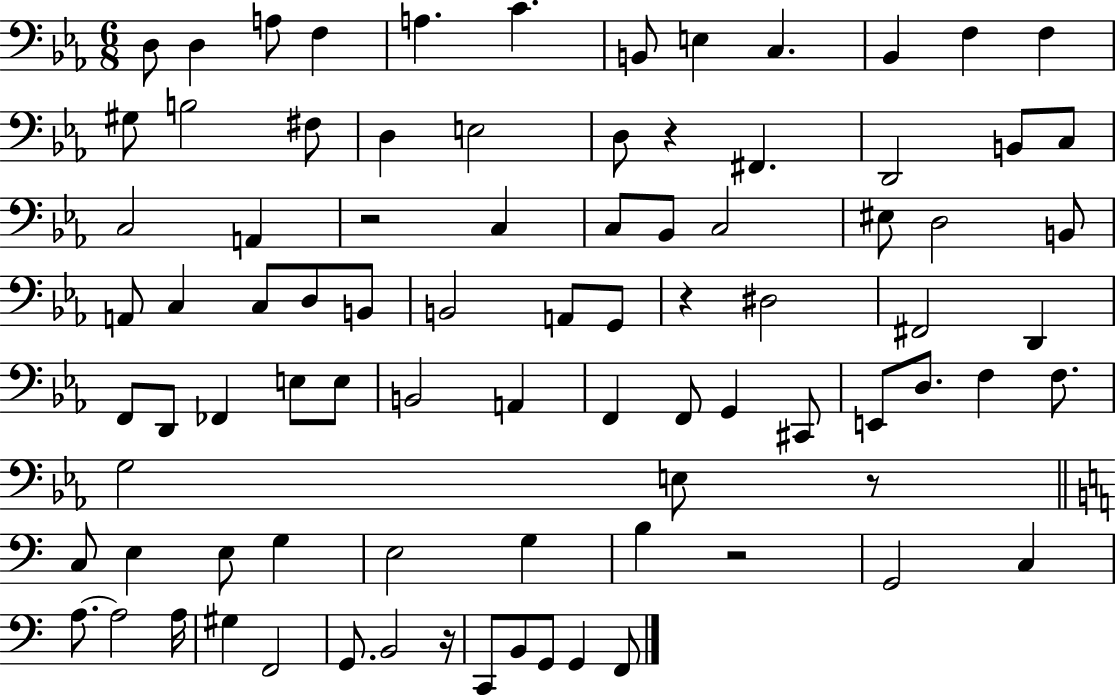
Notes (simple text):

D3/e D3/q A3/e F3/q A3/q. C4/q. B2/e E3/q C3/q. Bb2/q F3/q F3/q G#3/e B3/h F#3/e D3/q E3/h D3/e R/q F#2/q. D2/h B2/e C3/e C3/h A2/q R/h C3/q C3/e Bb2/e C3/h E#3/e D3/h B2/e A2/e C3/q C3/e D3/e B2/e B2/h A2/e G2/e R/q D#3/h F#2/h D2/q F2/e D2/e Fb2/q E3/e E3/e B2/h A2/q F2/q F2/e G2/q C#2/e E2/e D3/e. F3/q F3/e. G3/h E3/e R/e C3/e E3/q E3/e G3/q E3/h G3/q B3/q R/h G2/h C3/q A3/e. A3/h A3/s G#3/q F2/h G2/e. B2/h R/s C2/e B2/e G2/e G2/q F2/e